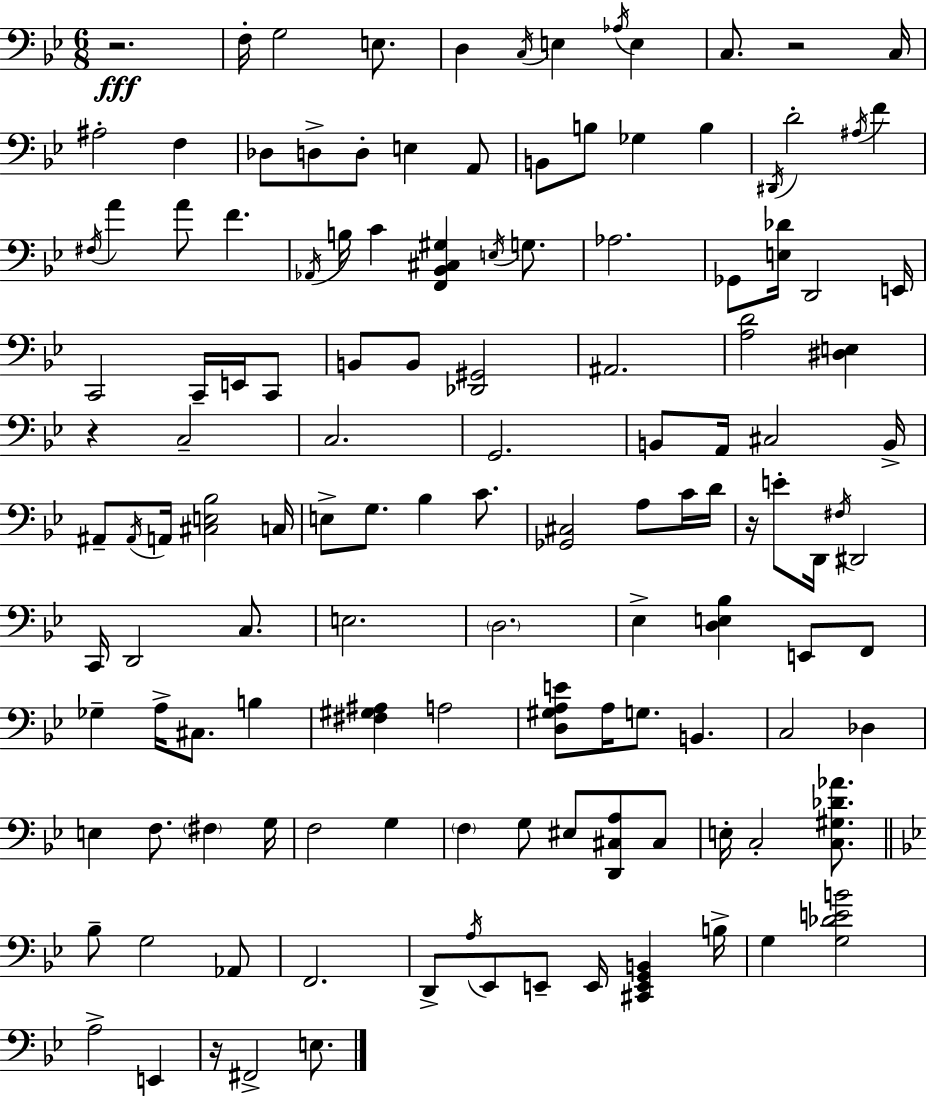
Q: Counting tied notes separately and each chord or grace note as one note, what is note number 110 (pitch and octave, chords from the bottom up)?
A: Bb3